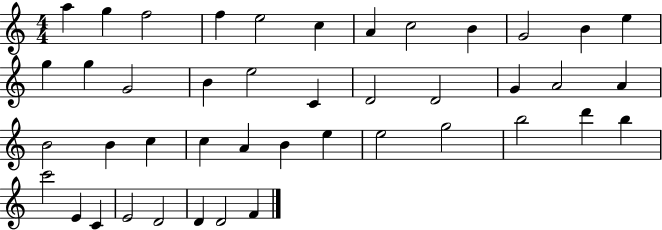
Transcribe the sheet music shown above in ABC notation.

X:1
T:
M:4/4
L:1/8
K:C
a2 g2 f4 | f2 e4 c2 | A2 c4 B2 | G4 B2 e2 |
g2 g2 G4 | B2 e4 C2 | D4 D4 | G2 A4 A2 |
B4 B2 c2 | c2 A2 B2 e2 | e4 g4 | b4 d'2 b2 |
c'4 E2 C2 | E4 D4 | D2 D4 F2 |]